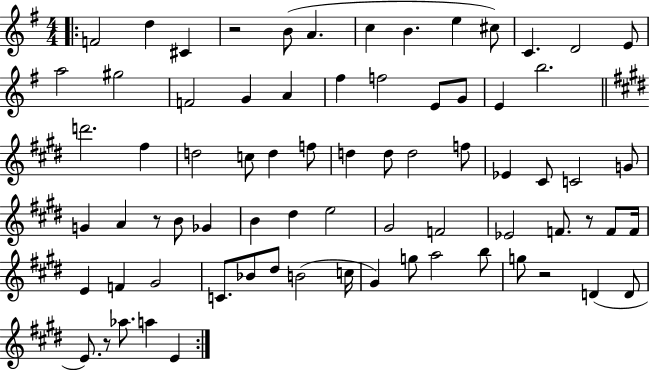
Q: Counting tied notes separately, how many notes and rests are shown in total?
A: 74